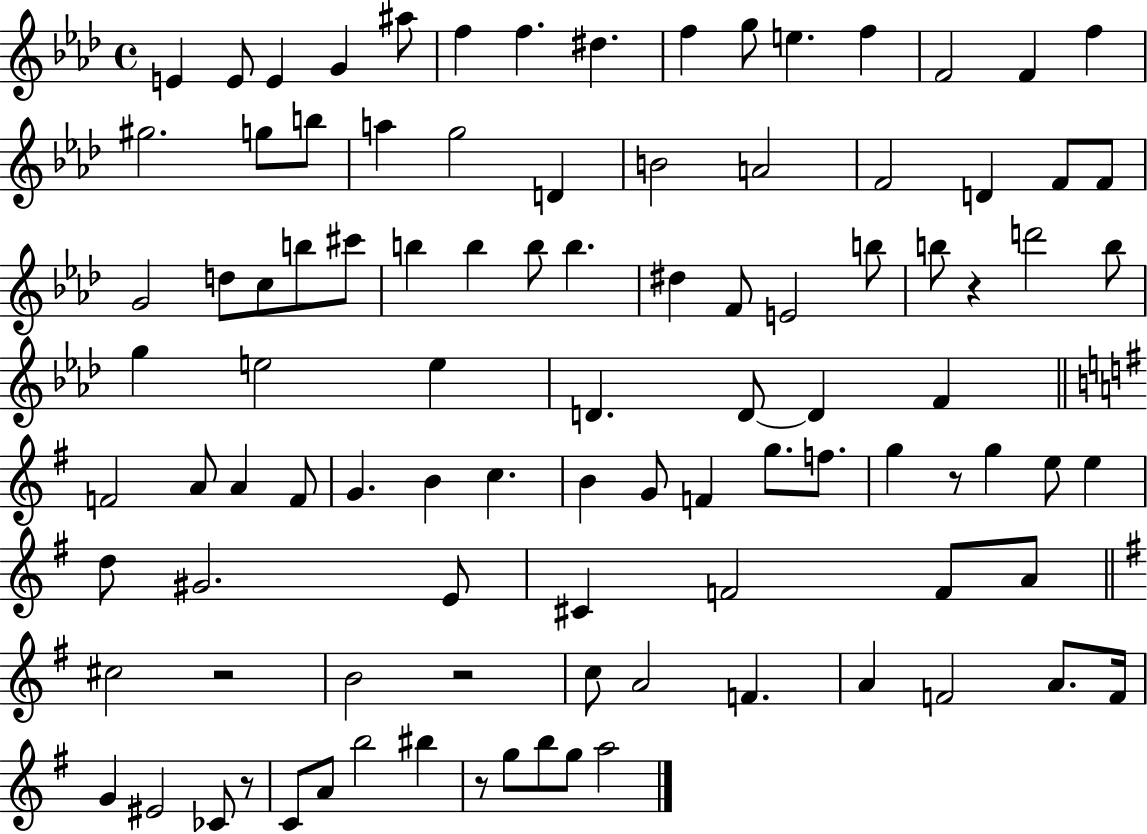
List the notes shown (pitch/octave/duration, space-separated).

E4/q E4/e E4/q G4/q A#5/e F5/q F5/q. D#5/q. F5/q G5/e E5/q. F5/q F4/h F4/q F5/q G#5/h. G5/e B5/e A5/q G5/h D4/q B4/h A4/h F4/h D4/q F4/e F4/e G4/h D5/e C5/e B5/e C#6/e B5/q B5/q B5/e B5/q. D#5/q F4/e E4/h B5/e B5/e R/q D6/h B5/e G5/q E5/h E5/q D4/q. D4/e D4/q F4/q F4/h A4/e A4/q F4/e G4/q. B4/q C5/q. B4/q G4/e F4/q G5/e. F5/e. G5/q R/e G5/q E5/e E5/q D5/e G#4/h. E4/e C#4/q F4/h F4/e A4/e C#5/h R/h B4/h R/h C5/e A4/h F4/q. A4/q F4/h A4/e. F4/s G4/q E#4/h Cb4/e R/e C4/e A4/e B5/h B#5/q R/e G5/e B5/e G5/e A5/h